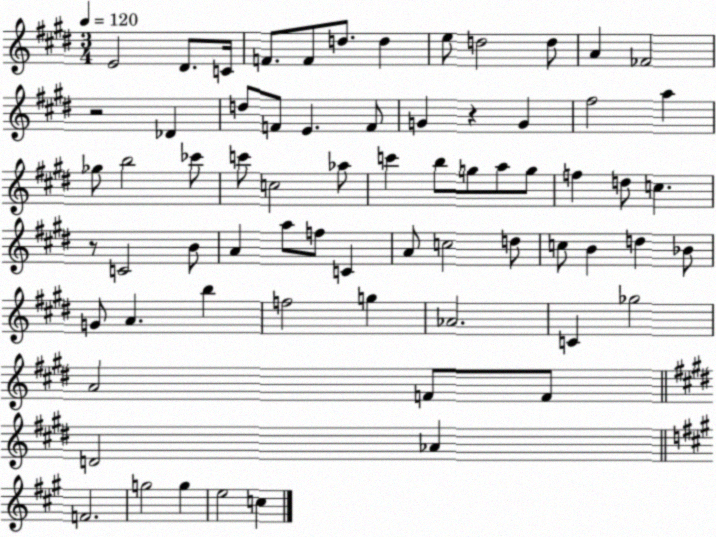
X:1
T:
M:3/4
L:1/8
Q:1/4=120
K:E
E4 D3/2 =C/2 | =F3/2 =F =d3/2 =d2 | e =d4 =d | A2 _F4 |
z4 _D2 | =d =F E3 =F | =G2 z2 =G2 | f4 a2 |
_g b4 _c' | =c' =c4 _a | =c'2 b =g a =g | =f2 =d =c3 |
z =C4 B | A2 a =f =C2 | A =c4 =d | =c B2 =d2 _B |
=G A3 b2 | =f4 =g2 | _A6 | =C2 _g4 |
A4 =F =F ||
K:E
=D4 _A2 ||
K:A
=F6 | =g4 =g2 | e4 =c2 |]